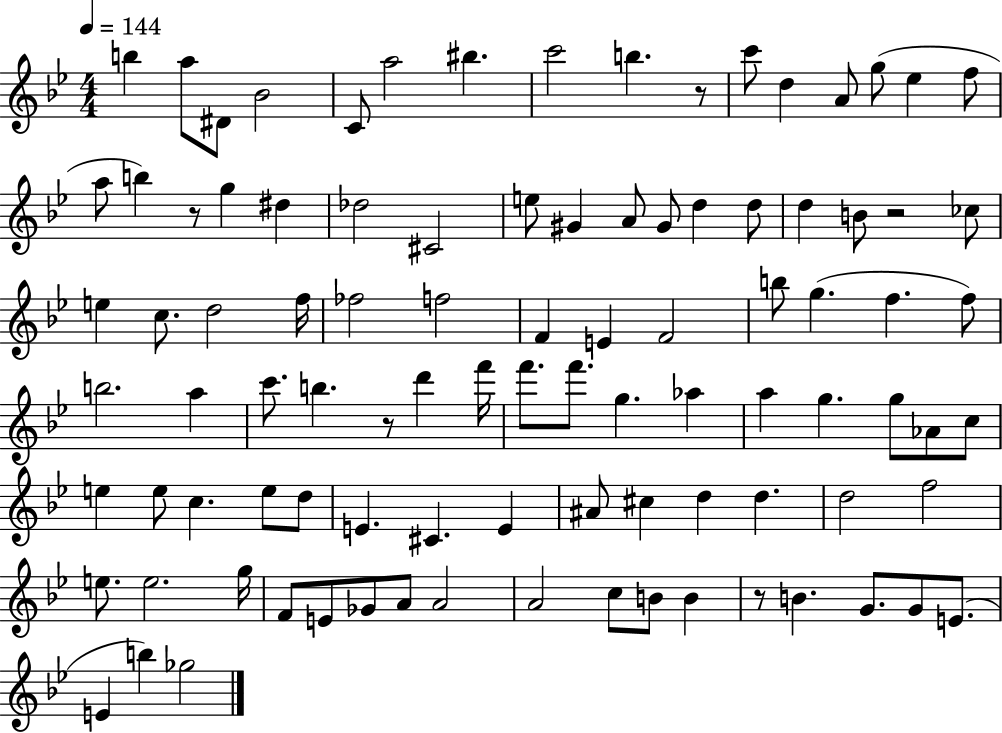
B5/q A5/e D#4/e Bb4/h C4/e A5/h B#5/q. C6/h B5/q. R/e C6/e D5/q A4/e G5/e Eb5/q F5/e A5/e B5/q R/e G5/q D#5/q Db5/h C#4/h E5/e G#4/q A4/e G#4/e D5/q D5/e D5/q B4/e R/h Cb5/e E5/q C5/e. D5/h F5/s Fb5/h F5/h F4/q E4/q F4/h B5/e G5/q. F5/q. F5/e B5/h. A5/q C6/e. B5/q. R/e D6/q F6/s F6/e. F6/e. G5/q. Ab5/q A5/q G5/q. G5/e Ab4/e C5/e E5/q E5/e C5/q. E5/e D5/e E4/q. C#4/q. E4/q A#4/e C#5/q D5/q D5/q. D5/h F5/h E5/e. E5/h. G5/s F4/e E4/e Gb4/e A4/e A4/h A4/h C5/e B4/e B4/q R/e B4/q. G4/e. G4/e E4/e. E4/q B5/q Gb5/h